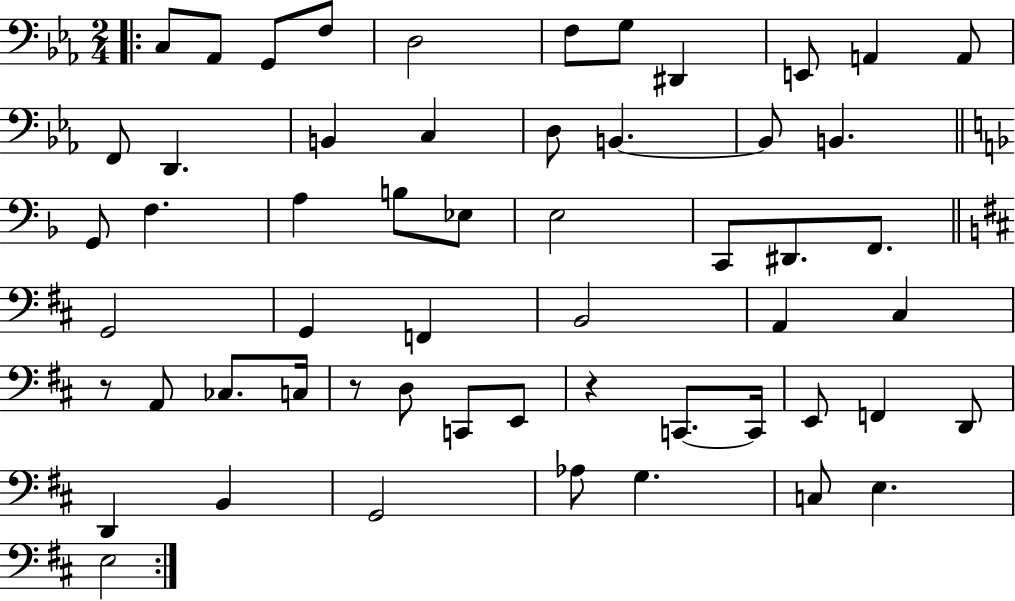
{
  \clef bass
  \numericTimeSignature
  \time 2/4
  \key ees \major
  \repeat volta 2 { \bar ".|:" c8 aes,8 g,8 f8 | d2 | f8 g8 dis,4 | e,8 a,4 a,8 | \break f,8 d,4. | b,4 c4 | d8 b,4.~ | b,8 b,4. | \break \bar "||" \break \key f \major g,8 f4. | a4 b8 ees8 | e2 | c,8 dis,8. f,8. | \break \bar "||" \break \key b \minor g,2 | g,4 f,4 | b,2 | a,4 cis4 | \break r8 a,8 ces8. c16 | r8 d8 c,8 e,8 | r4 c,8.~ c,16 | e,8 f,4 d,8 | \break d,4 b,4 | g,2 | aes8 g4. | c8 e4. | \break e2 | }
}